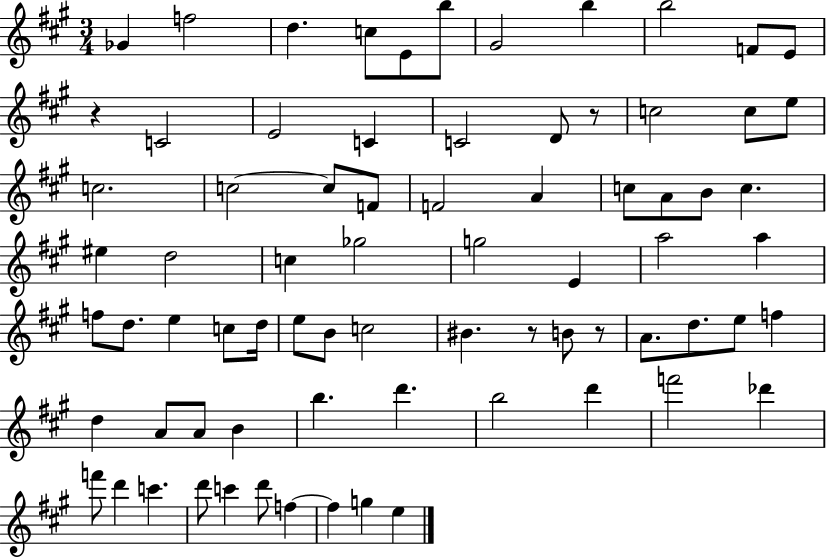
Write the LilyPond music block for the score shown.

{
  \clef treble
  \numericTimeSignature
  \time 3/4
  \key a \major
  ges'4 f''2 | d''4. c''8 e'8 b''8 | gis'2 b''4 | b''2 f'8 e'8 | \break r4 c'2 | e'2 c'4 | c'2 d'8 r8 | c''2 c''8 e''8 | \break c''2. | c''2~ c''8 f'8 | f'2 a'4 | c''8 a'8 b'8 c''4. | \break eis''4 d''2 | c''4 ges''2 | g''2 e'4 | a''2 a''4 | \break f''8 d''8. e''4 c''8 d''16 | e''8 b'8 c''2 | bis'4. r8 b'8 r8 | a'8. d''8. e''8 f''4 | \break d''4 a'8 a'8 b'4 | b''4. d'''4. | b''2 d'''4 | f'''2 des'''4 | \break f'''8 d'''4 c'''4. | d'''8 c'''4 d'''8 f''4~ | f''4 g''4 e''4 | \bar "|."
}